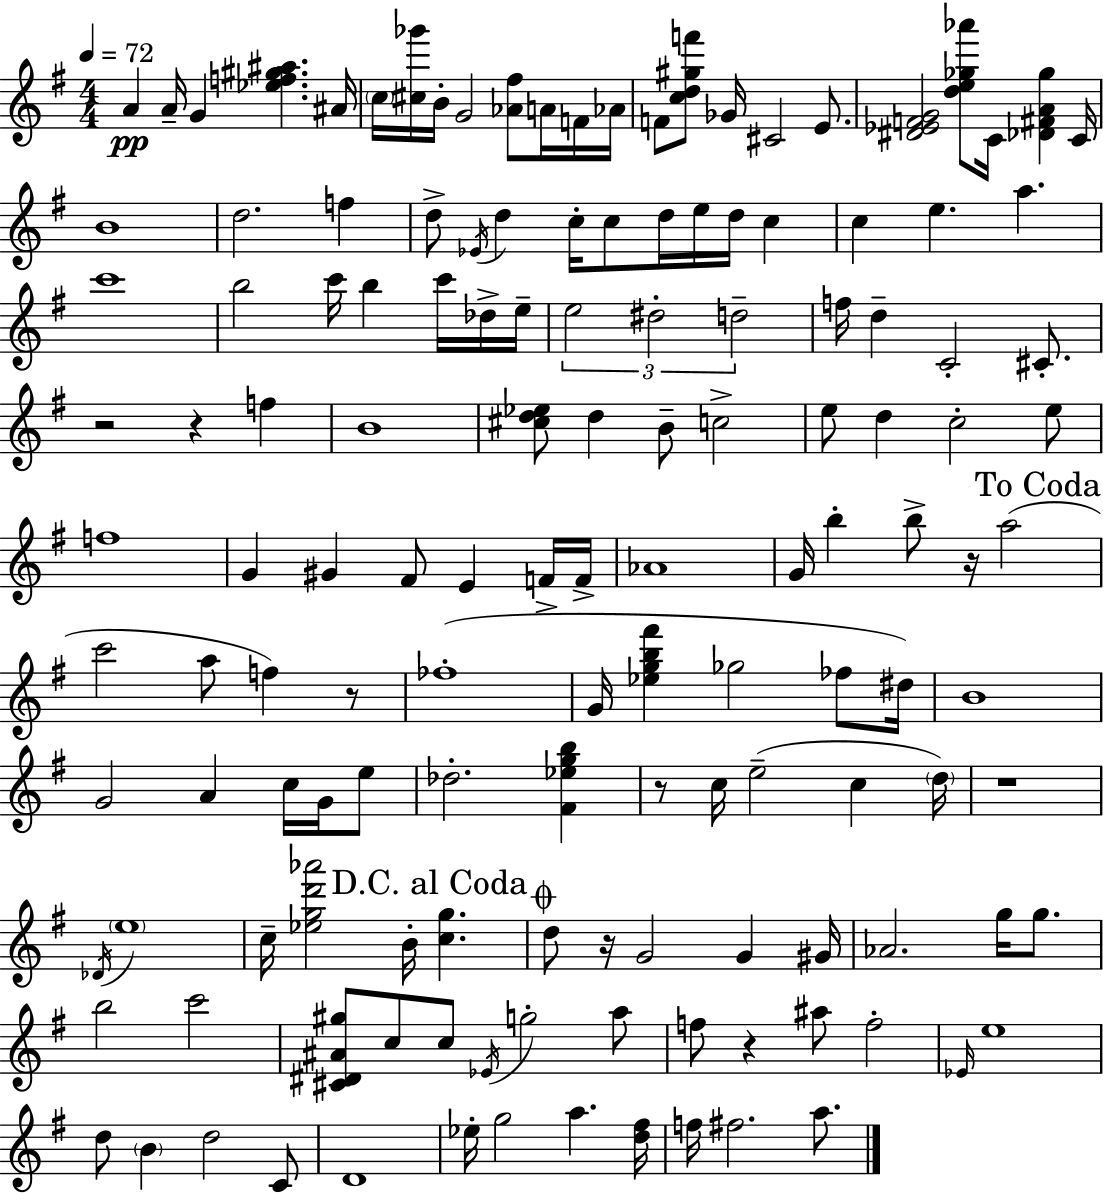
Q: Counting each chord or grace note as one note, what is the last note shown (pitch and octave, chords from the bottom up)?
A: A5